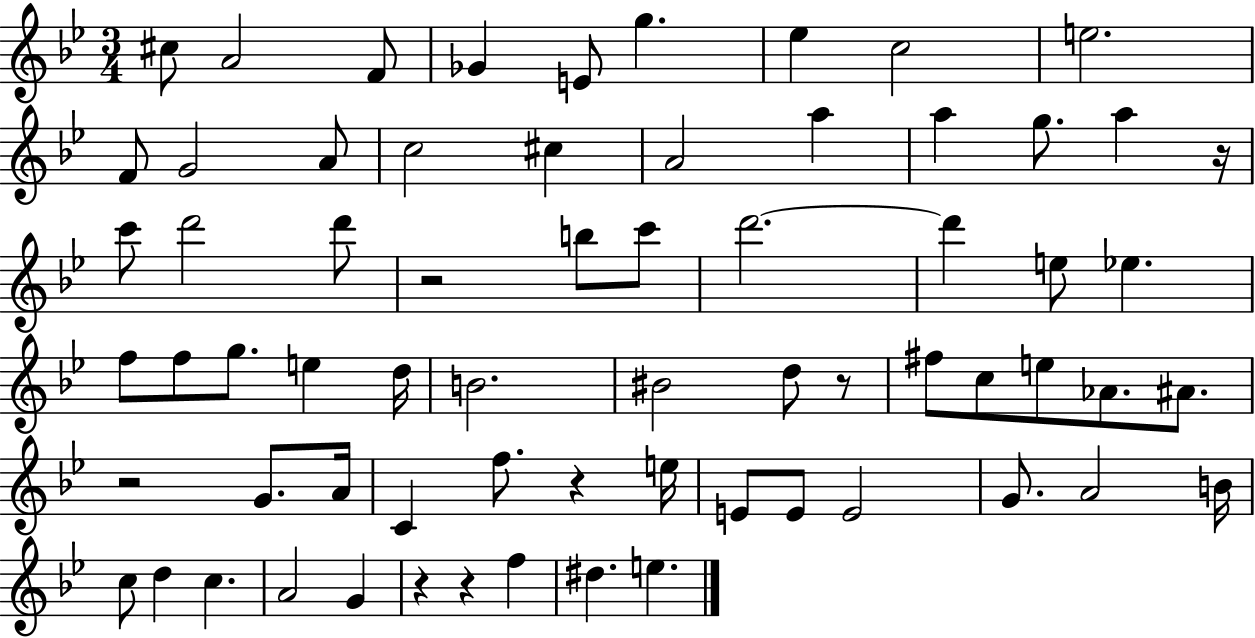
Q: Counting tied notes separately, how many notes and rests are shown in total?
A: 67